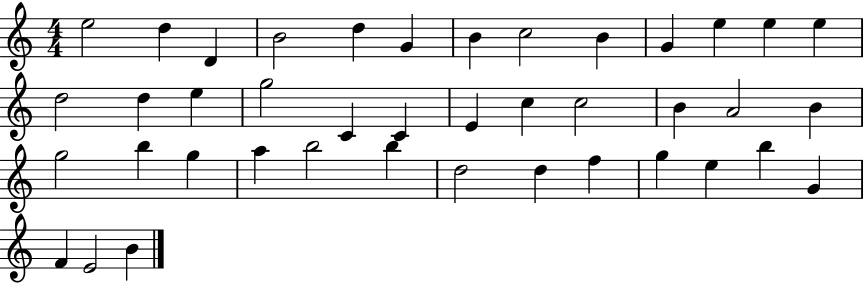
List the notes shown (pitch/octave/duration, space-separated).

E5/h D5/q D4/q B4/h D5/q G4/q B4/q C5/h B4/q G4/q E5/q E5/q E5/q D5/h D5/q E5/q G5/h C4/q C4/q E4/q C5/q C5/h B4/q A4/h B4/q G5/h B5/q G5/q A5/q B5/h B5/q D5/h D5/q F5/q G5/q E5/q B5/q G4/q F4/q E4/h B4/q